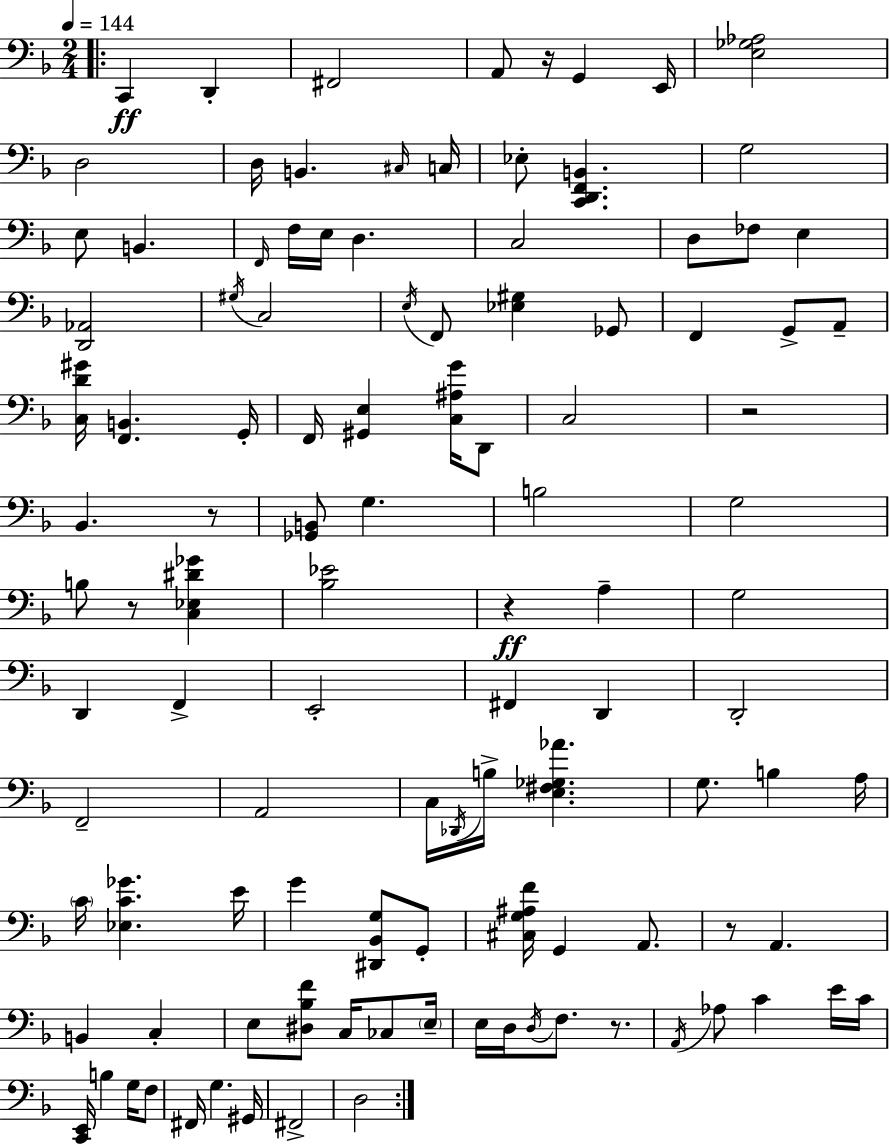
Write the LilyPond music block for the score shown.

{
  \clef bass
  \numericTimeSignature
  \time 2/4
  \key d \minor
  \tempo 4 = 144
  \repeat volta 2 { \bar ".|:" c,4\ff d,4-. | fis,2 | a,8 r16 g,4 e,16 | <e ges aes>2 | \break d2 | d16 b,4. \grace { cis16 } c16 | ees8-. <c, d, f, b,>4. | g2 | \break e8 b,4. | \grace { f,16 } f16 e16 d4. | c2 | d8 fes8 e4 | \break <d, aes,>2 | \acciaccatura { gis16 } c2 | \acciaccatura { e16 } f,8 <ees gis>4 ges,8 | f,4 g,8-> a,8-- | \break <c d' gis'>16 <f, b,>4. g,16-. | f,16 <gis, e>4 <c ais g'>16 d,8 | c2 | r2 | \break bes,4. r8 | <ges, b,>8 g4. | b2 | g2 | \break b8 r8 <c ees dis' ges'>4 | <bes ees'>2 | r4\ff a4-- | g2 | \break d,4 f,4-> | e,2-. | fis,4 d,4 | d,2-. | \break f,2-- | a,2 | c16 \acciaccatura { des,16 } b16-> <e fis ges aes'>4. | g8. b4 a16 | \break \parenthesize c'16 <ees c' ges'>4. e'16 | g'4 <dis, bes, g>8 g,8-. | <cis g ais f'>16 g,4 a,8. | r8 a,4. | \break b,4 c4-. | e8 <dis bes f'>8 c16 ces8 \parenthesize e16-- | e16 d16 \acciaccatura { d16 } f8. r8. | \acciaccatura { a,16 } aes8 c'4 e'16 c'16 | \break <c, e,>16 b4 g16 f8 | fis,16 g4. gis,16 | fis,2-> | d2 | \break }
}